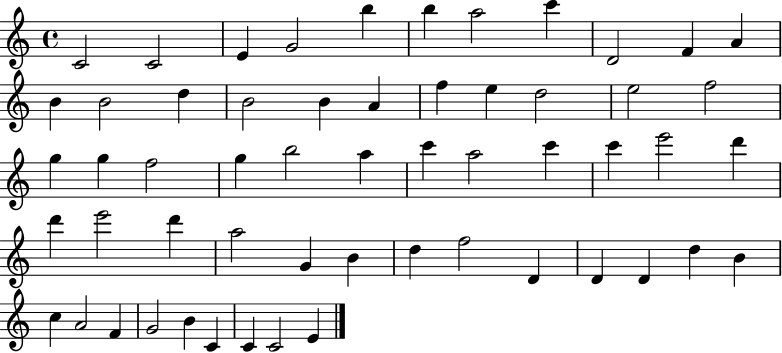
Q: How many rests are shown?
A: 0